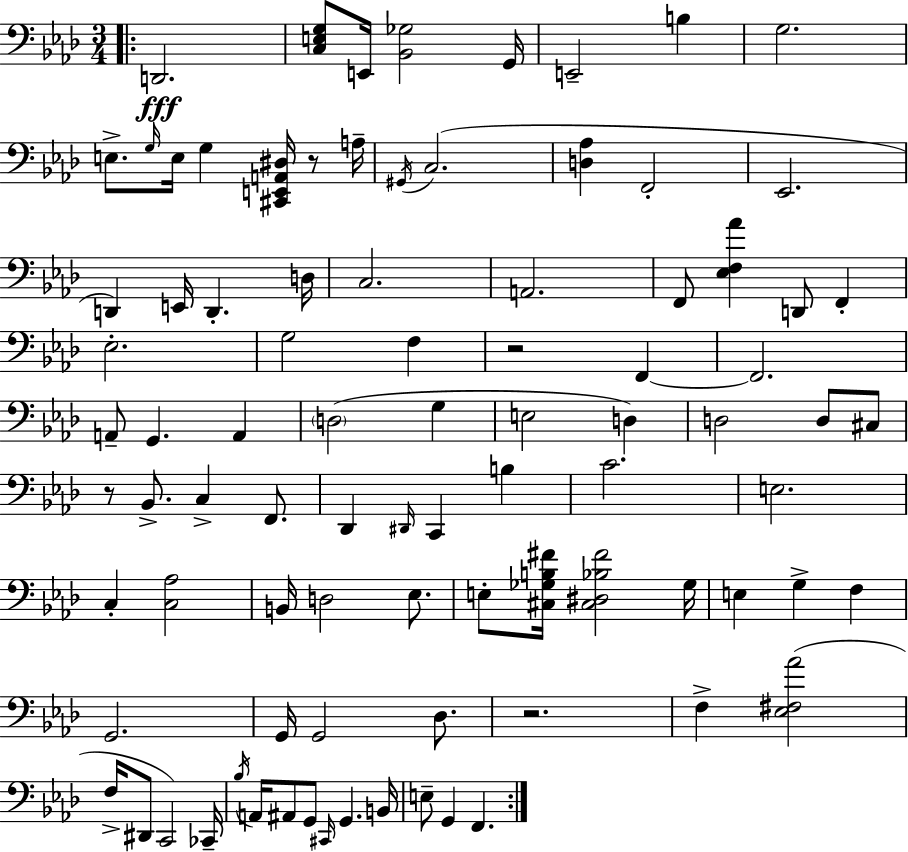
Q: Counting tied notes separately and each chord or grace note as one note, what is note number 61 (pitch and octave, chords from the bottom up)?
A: [C#3,D#3,Bb3,F#4]